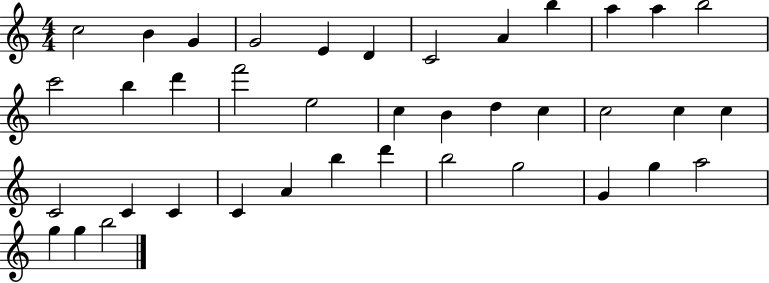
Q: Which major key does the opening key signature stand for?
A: C major